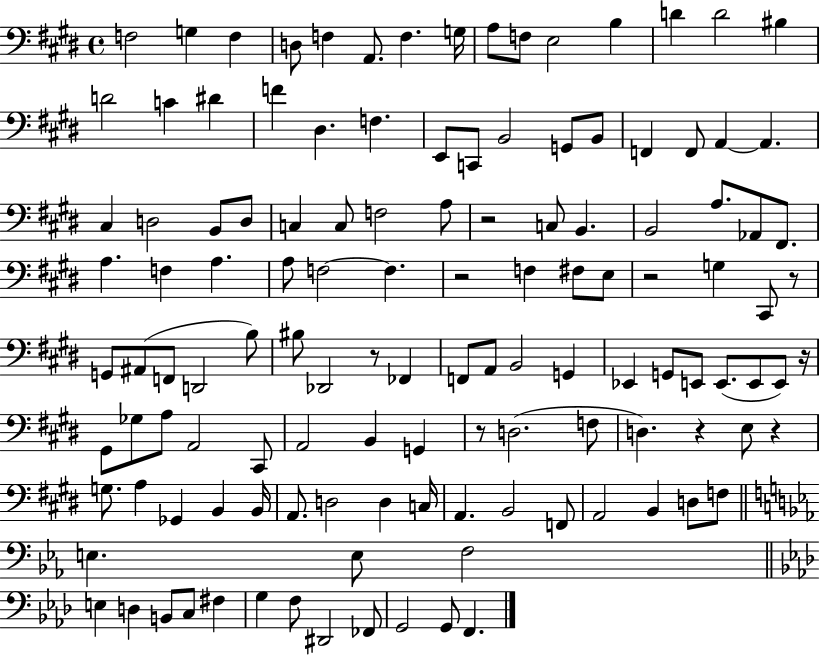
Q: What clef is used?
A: bass